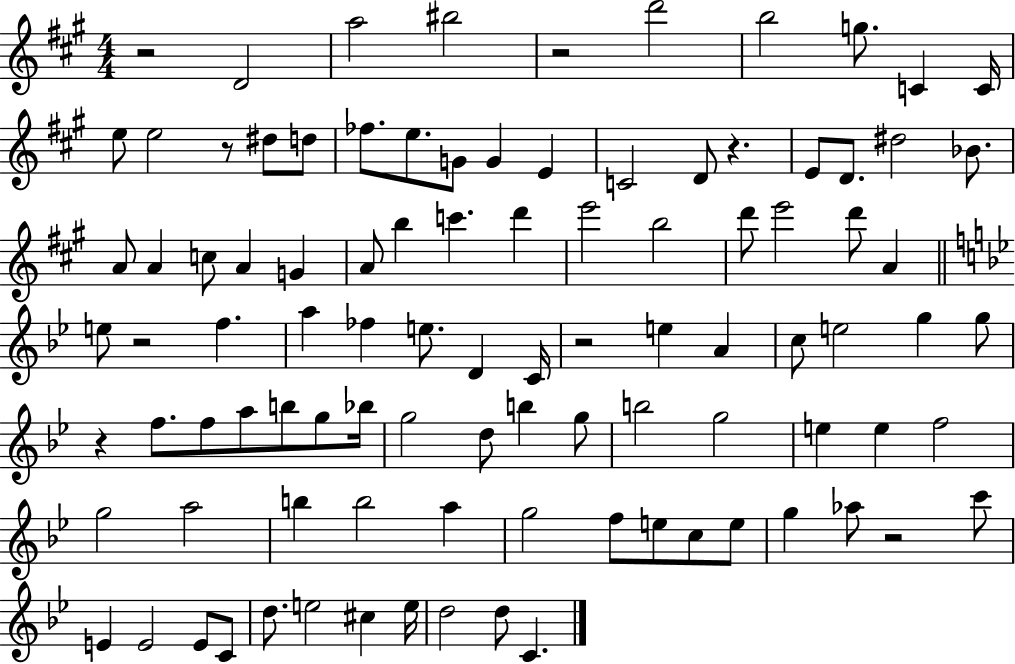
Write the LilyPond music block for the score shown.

{
  \clef treble
  \numericTimeSignature
  \time 4/4
  \key a \major
  r2 d'2 | a''2 bis''2 | r2 d'''2 | b''2 g''8. c'4 c'16 | \break e''8 e''2 r8 dis''8 d''8 | fes''8. e''8. g'8 g'4 e'4 | c'2 d'8 r4. | e'8 d'8. dis''2 bes'8. | \break a'8 a'4 c''8 a'4 g'4 | a'8 b''4 c'''4. d'''4 | e'''2 b''2 | d'''8 e'''2 d'''8 a'4 | \break \bar "||" \break \key bes \major e''8 r2 f''4. | a''4 fes''4 e''8. d'4 c'16 | r2 e''4 a'4 | c''8 e''2 g''4 g''8 | \break r4 f''8. f''8 a''8 b''8 g''8 bes''16 | g''2 d''8 b''4 g''8 | b''2 g''2 | e''4 e''4 f''2 | \break g''2 a''2 | b''4 b''2 a''4 | g''2 f''8 e''8 c''8 e''8 | g''4 aes''8 r2 c'''8 | \break e'4 e'2 e'8 c'8 | d''8. e''2 cis''4 e''16 | d''2 d''8 c'4. | \bar "|."
}